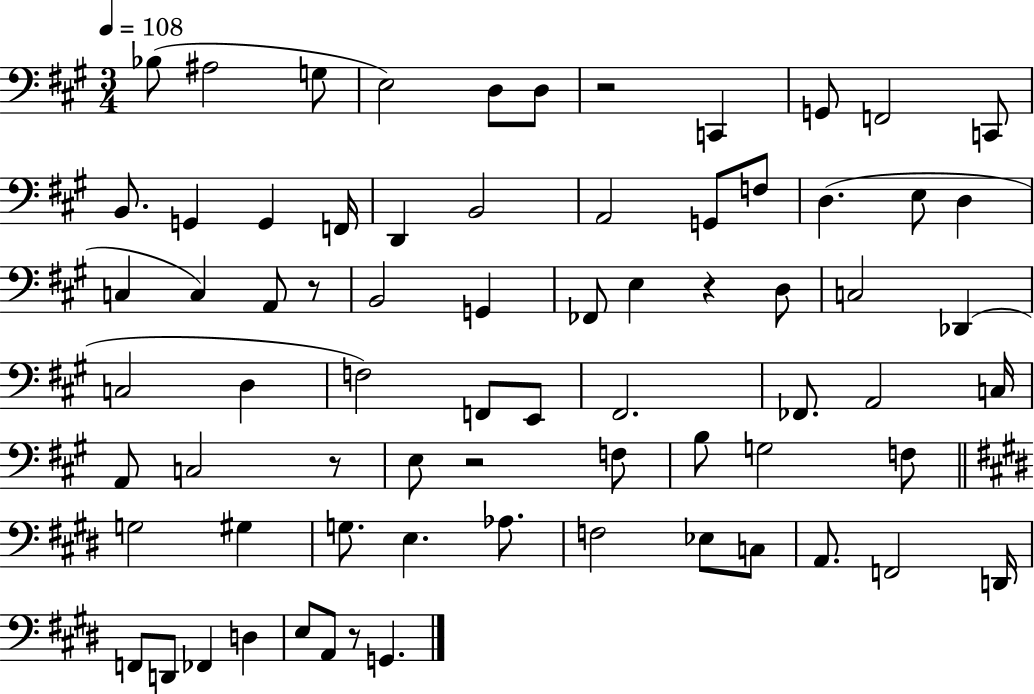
Bb3/e A#3/h G3/e E3/h D3/e D3/e R/h C2/q G2/e F2/h C2/e B2/e. G2/q G2/q F2/s D2/q B2/h A2/h G2/e F3/e D3/q. E3/e D3/q C3/q C3/q A2/e R/e B2/h G2/q Fb2/e E3/q R/q D3/e C3/h Db2/q C3/h D3/q F3/h F2/e E2/e F#2/h. Fb2/e. A2/h C3/s A2/e C3/h R/e E3/e R/h F3/e B3/e G3/h F3/e G3/h G#3/q G3/e. E3/q. Ab3/e. F3/h Eb3/e C3/e A2/e. F2/h D2/s F2/e D2/e Fb2/q D3/q E3/e A2/e R/e G2/q.